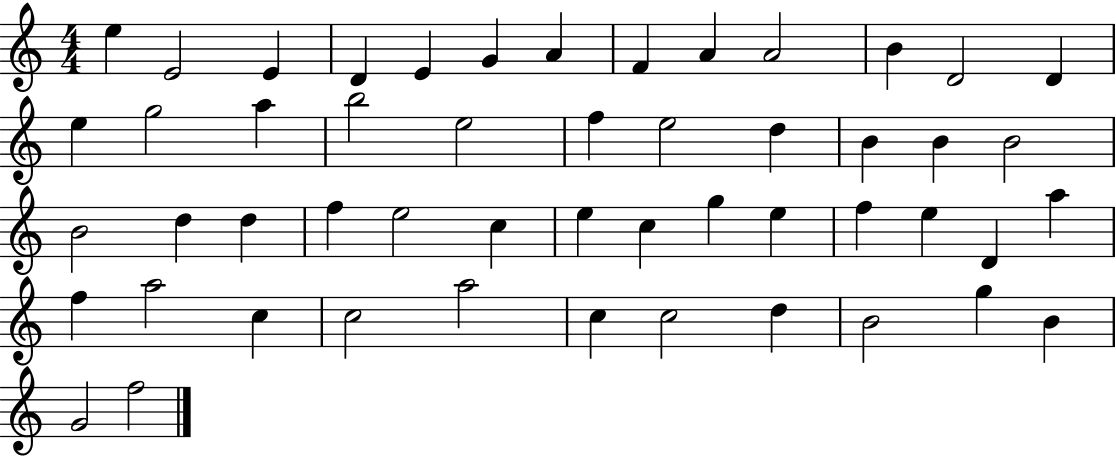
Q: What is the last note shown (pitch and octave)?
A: F5